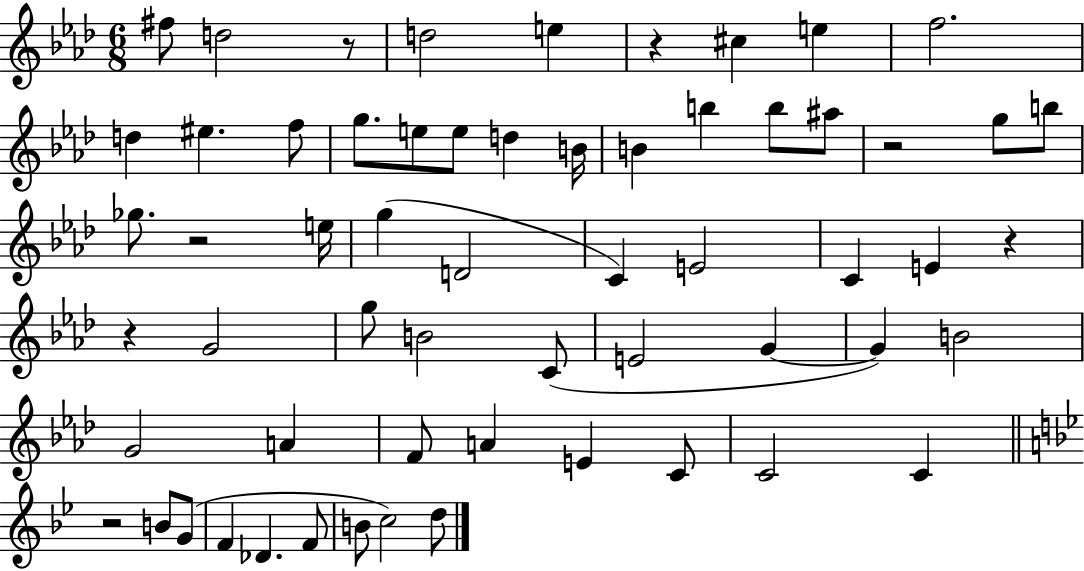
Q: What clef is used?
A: treble